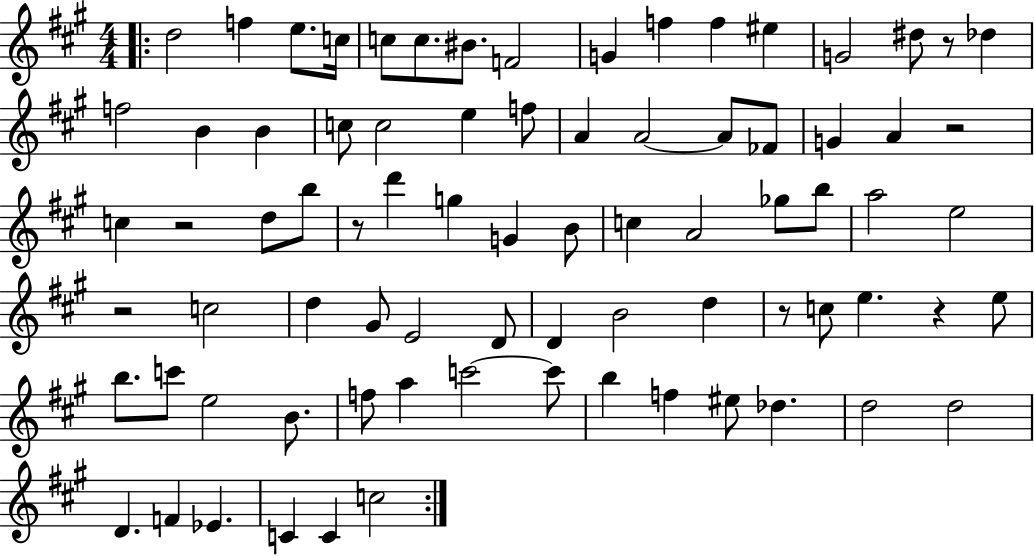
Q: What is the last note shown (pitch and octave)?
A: C5